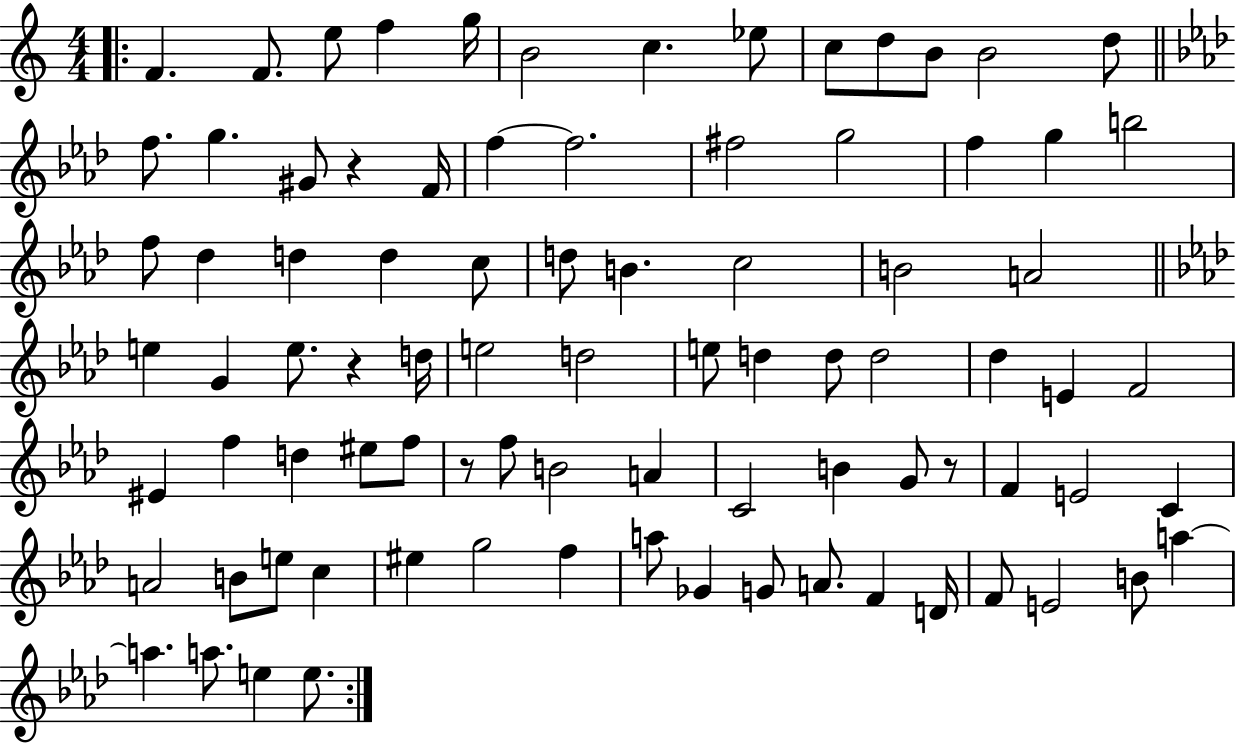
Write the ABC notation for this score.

X:1
T:
M:4/4
L:1/8
K:C
|: F3 F3/2 e f2 g/2 | B4 c3 _e | c d B B4 d ||
K:Fm
f3/2 g3 ^G z2 F/2 | f2- f6 | ^f4 g4 | f2 g2 =b4 |
f d2 =d2 =d2 c | =d =B3 c4 | =B4 =A4 ||
K:Fm
=e2 G2 =e3/2 z2 =d/2 | =e4 =d4 | =e =d2 =d =d4 | d2 =E2 F4 |
^E2 f2 =d2 ^e f | z f =B4 =A2 | C4 =B2 G z | F2 =E4 C2 |
=A4 =B =e c2 | ^e2 g4 f2 | =a _G2 =G =A3/2 F2 =D/2 | F =E4 =B =a2- |
=a3 =a3/2 =e2 =e3/2 :|